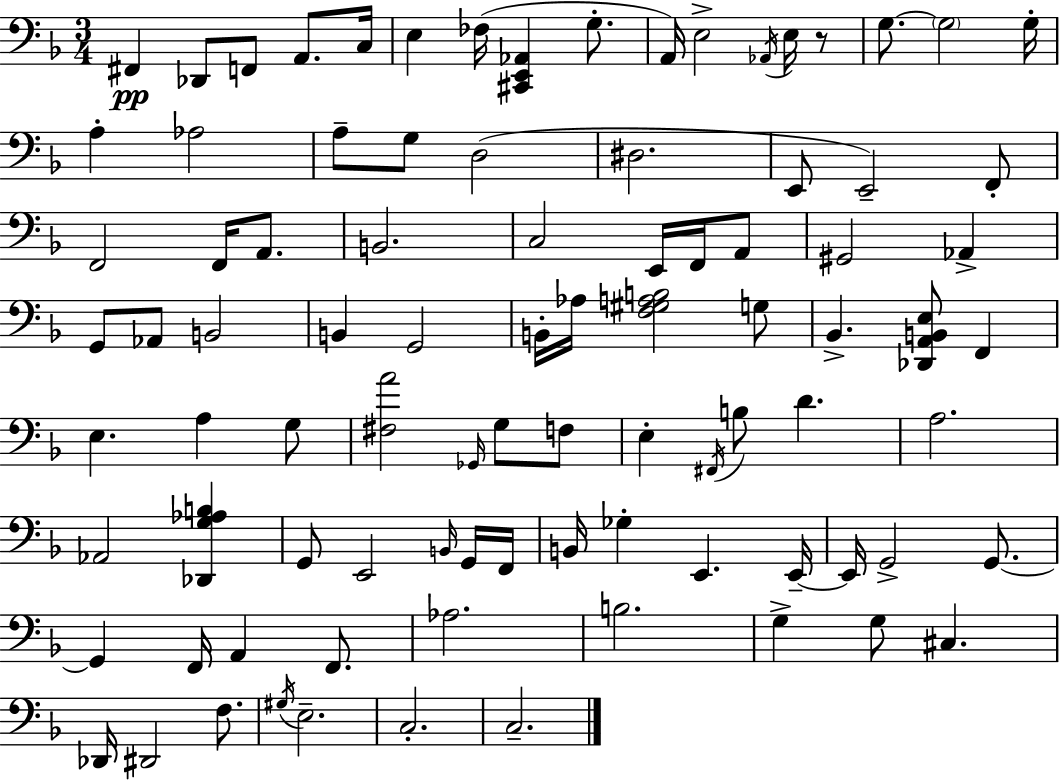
F#2/q Db2/e F2/e A2/e. C3/s E3/q Fb3/s [C#2,E2,Ab2]/q G3/e. A2/s E3/h {Ab2/s} E3/s R/e G3/e. G3/h G3/s A3/q Ab3/h A3/e G3/e D3/h D#3/h. E2/e E2/h F2/e F2/h F2/s A2/e. B2/h. C3/h E2/s F2/s A2/e G#2/h Ab2/q G2/e Ab2/e B2/h B2/q G2/h B2/s Ab3/s [F3,G#3,A3,B3]/h G3/e Bb2/q. [Db2,A2,B2,E3]/e F2/q E3/q. A3/q G3/e [F#3,A4]/h {Gb2/s} G3/e F3/e E3/q {F#2/s} B3/e D4/q. A3/h. Ab2/h [Db2,G3,Ab3,B3]/q G2/e E2/h {B2/s} G2/s F2/s B2/s Gb3/q E2/q. E2/s E2/s G2/h G2/e. G2/q F2/s A2/q F2/e. Ab3/h. B3/h. G3/q G3/e C#3/q. Db2/s D#2/h F3/e. {G#3/s} E3/h. C3/h. C3/h.